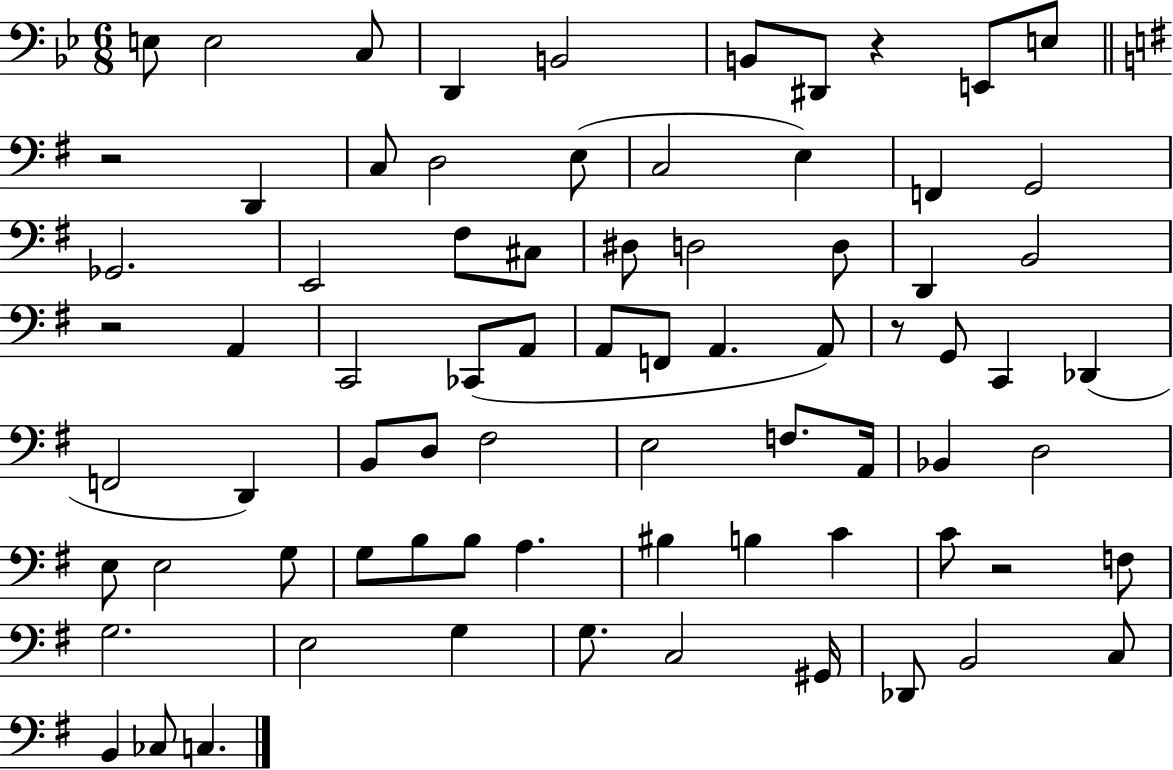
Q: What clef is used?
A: bass